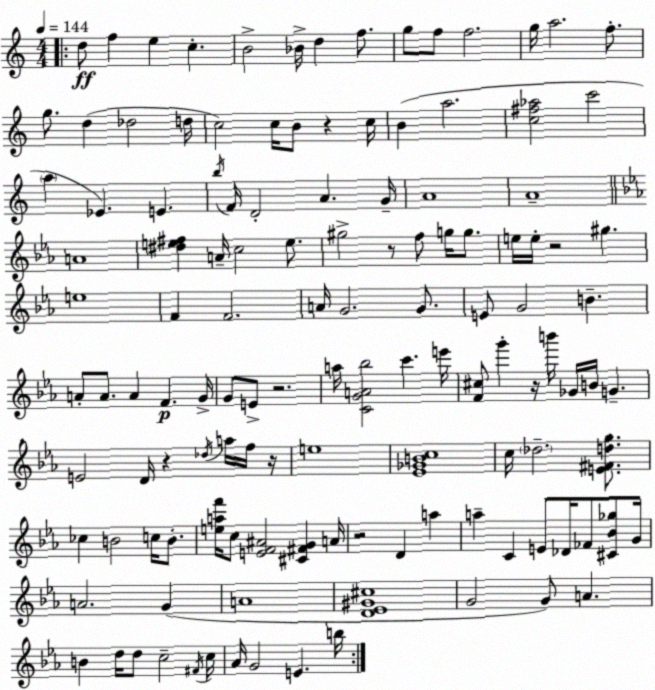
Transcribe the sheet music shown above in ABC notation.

X:1
T:
M:4/4
L:1/8
Q:1/4=144
K:C
|: !ff!d f2 e2 .c3 | !accent!B4 !accent!_B/2 d2 f3/2 | g f f6 | g/2 a6 .f3/2 |
g3/2 (d2 _d4 =d/2 | c4) c/2 B z2 c/2 | (B2 a6 | [c^f_a]4 c'4 |
a2 _E3) =E3 | {/b/2} F/2 .D4 A3 !tenuto!G/2 | A8 | !tenuto!A8 ||
K:Eb
=A8 | [^d=e^f]2 !tenuto!=A/2 c4 =e3/2 | !accent!^g4 z f =g/2 =g3/2 | =e/2 .=e/2 z4 ^g3 |
=e8 | F2 F6 | =A/2 G6 G3/2 | =E G4 !tenuto!=B3 |
.=A =A3/2 =A2 !p!F3 !accent!G/2 | G !accent!=E z6 | =a/2 [CG=Ab]4 c'3 =e'/2 | [F^c] .g'2 z/2 =b'/2 _G/2 =B/2 !tenuto!=G3 |
=E4 D/2 z2 {/_d/2} =a/2 f/2 z/2 | =e8 | [E_G=Bc]8 | c/2 !tenuto!_d6 [=E^F=dg]3/2 |
_c2 =B4 =c/2 .=B3/2 | [=e=af']/2 c [=EF^A]4 [^C^FG]2 =A/2 | z4 D2 =a2 | !tenuto!=a2 C2 =E _D/2 _F [^CB_g] =G/2 |
=A6 (G2 | =A8 | [DE^G^c]8 | G4 G) =A3 |
=B2 d/2 d !tenuto!c4 {/^F/2} c/2 | A/2 G4 =E3 =b/2 :|